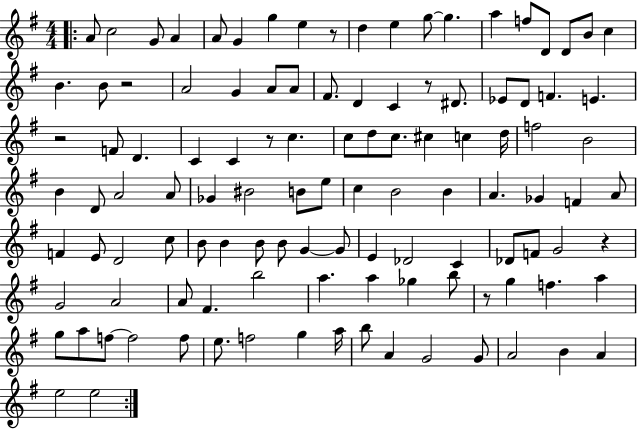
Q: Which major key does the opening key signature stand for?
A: G major